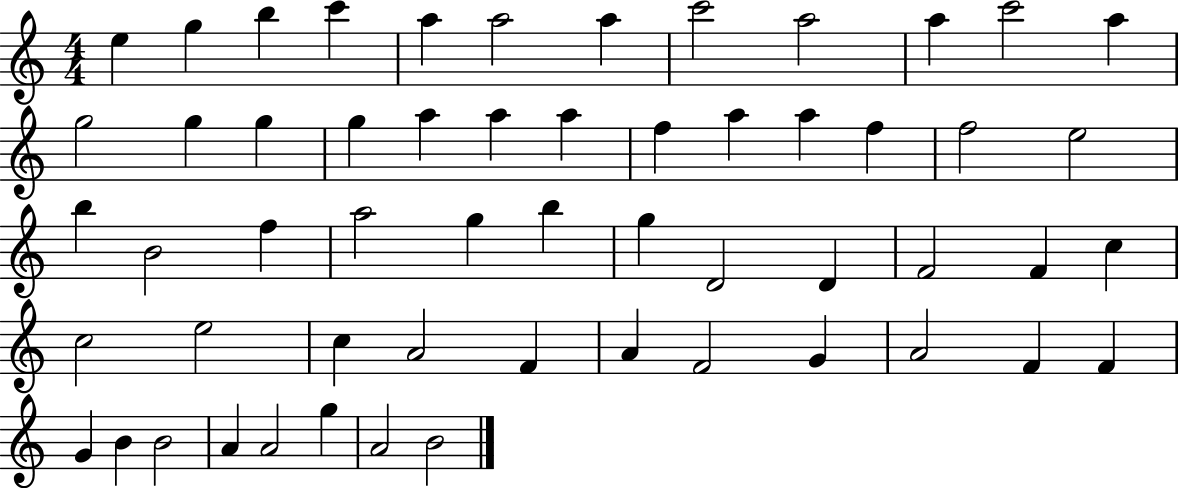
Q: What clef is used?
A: treble